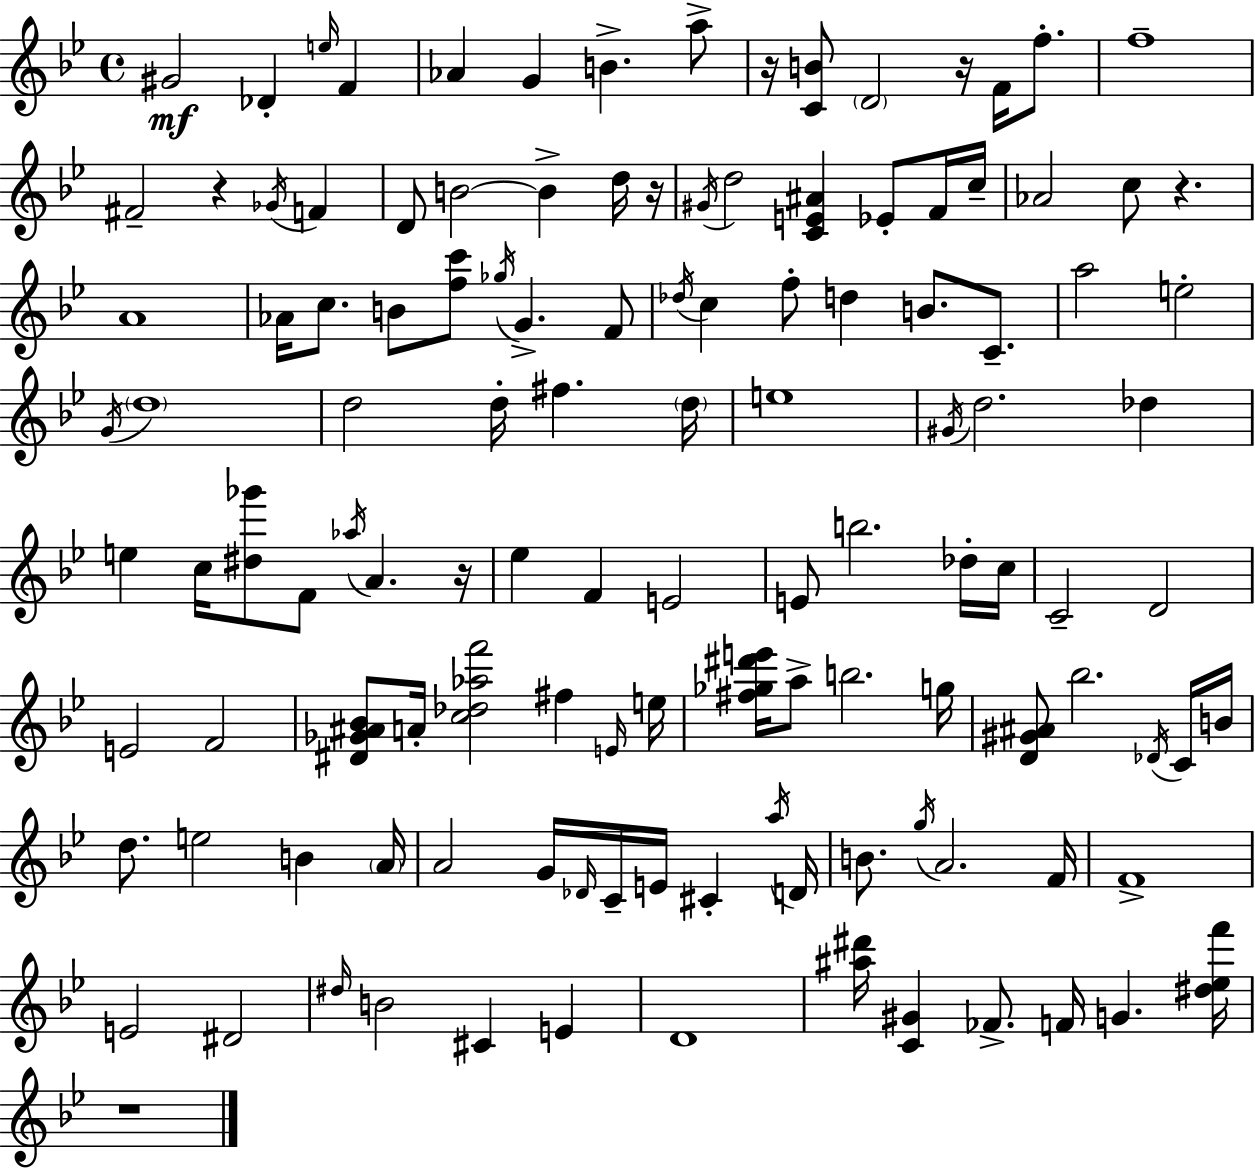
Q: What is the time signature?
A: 4/4